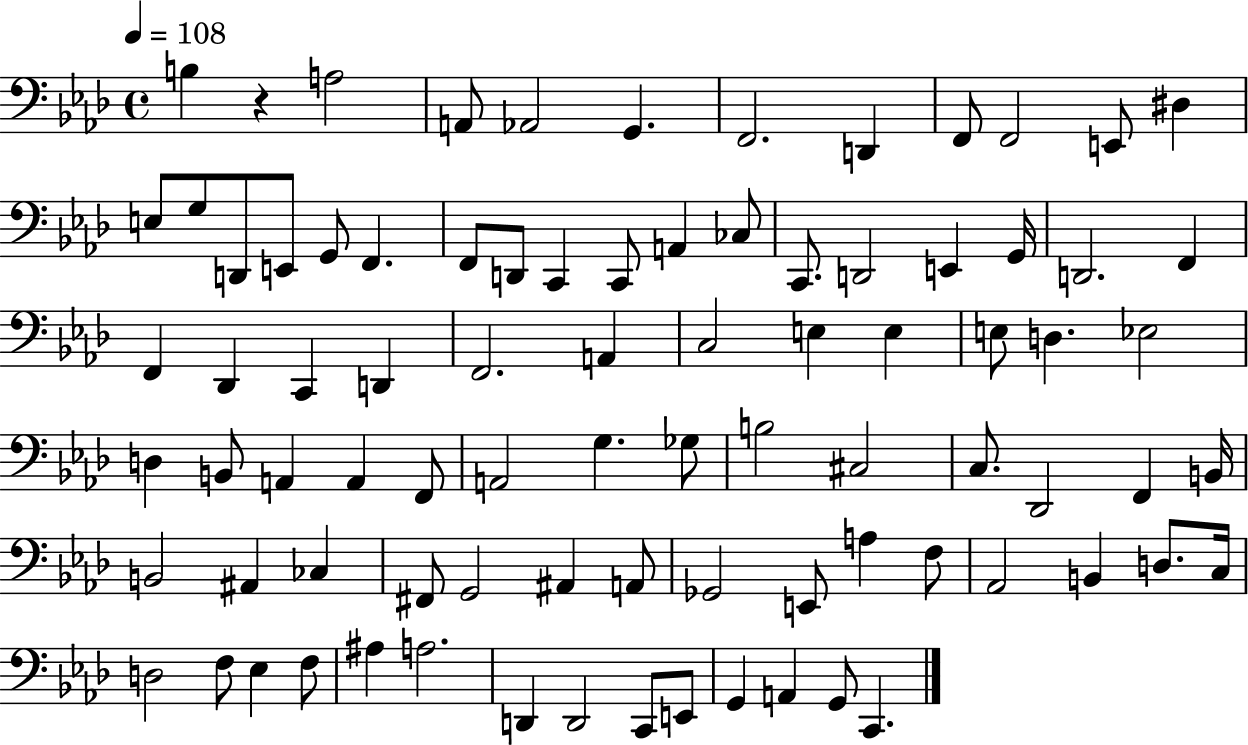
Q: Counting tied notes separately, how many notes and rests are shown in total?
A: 85